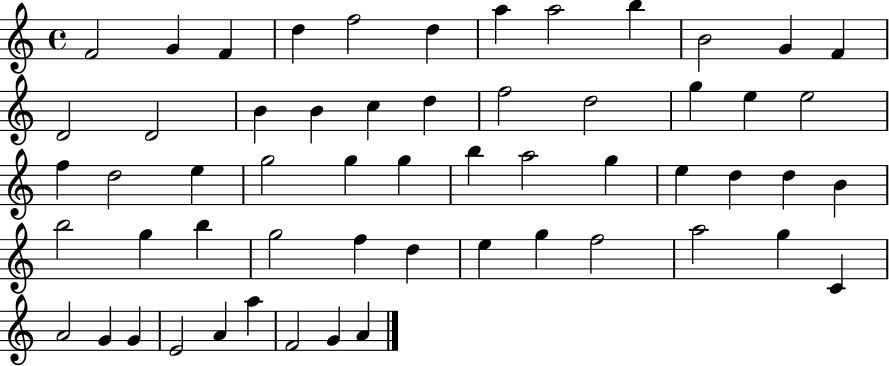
X:1
T:
M:C
L:1/8
K:C
F4 G2 F2 | d2 f4 d2 | a2 a4 b2 | B4 G2 F2 |
D4 D4 | B2 B2 c2 d2 | f4 d4 | g2 e2 e4 |
f2 d4 e2 | g4 g2 g2 | b2 a4 g2 | e2 d2 d2 B2 |
b4 g2 b2 | g4 f2 d2 | e2 g2 f4 | a4 g2 C2 |
A4 G2 G2 | E4 A2 a2 | F4 G2 A2 |]